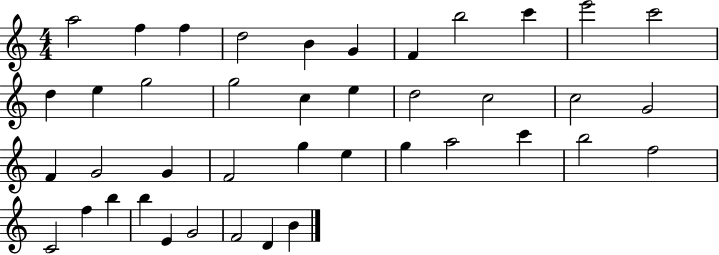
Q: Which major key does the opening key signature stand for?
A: C major